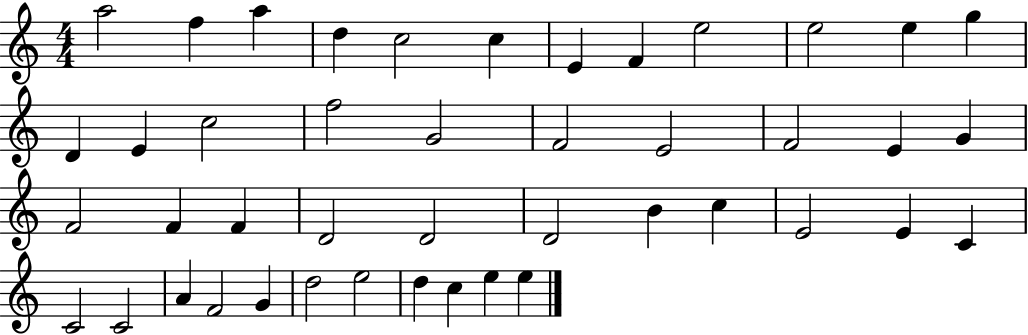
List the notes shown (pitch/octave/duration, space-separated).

A5/h F5/q A5/q D5/q C5/h C5/q E4/q F4/q E5/h E5/h E5/q G5/q D4/q E4/q C5/h F5/h G4/h F4/h E4/h F4/h E4/q G4/q F4/h F4/q F4/q D4/h D4/h D4/h B4/q C5/q E4/h E4/q C4/q C4/h C4/h A4/q F4/h G4/q D5/h E5/h D5/q C5/q E5/q E5/q